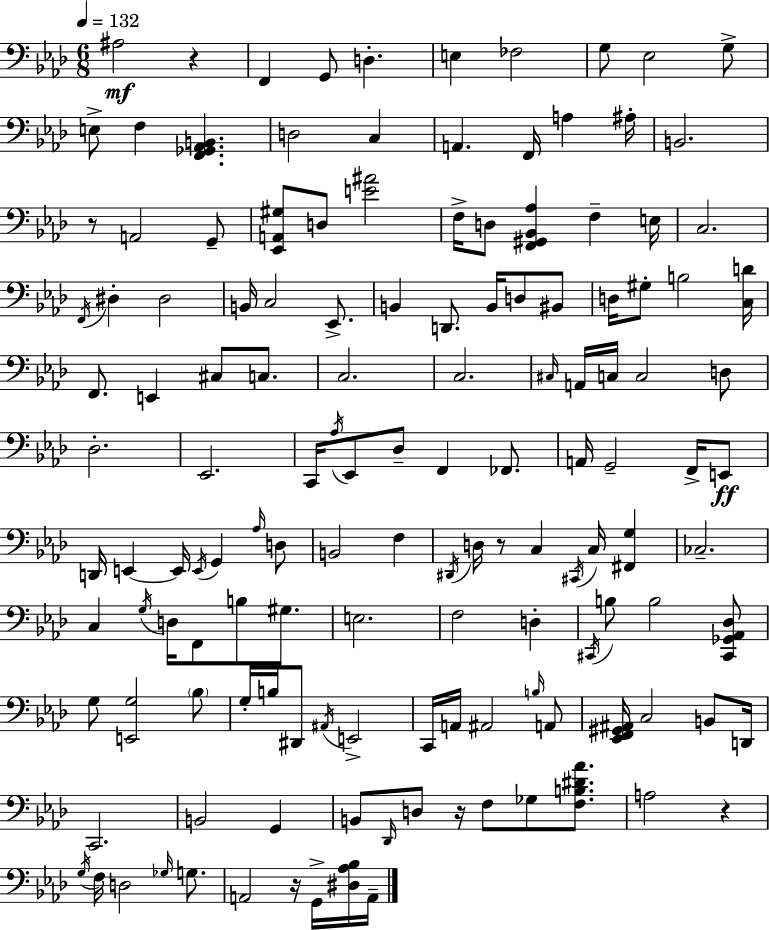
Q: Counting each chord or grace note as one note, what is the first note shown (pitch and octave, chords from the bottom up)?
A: A#3